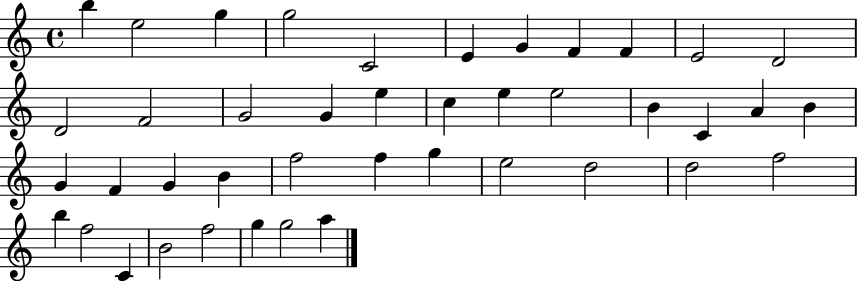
B5/q E5/h G5/q G5/h C4/h E4/q G4/q F4/q F4/q E4/h D4/h D4/h F4/h G4/h G4/q E5/q C5/q E5/q E5/h B4/q C4/q A4/q B4/q G4/q F4/q G4/q B4/q F5/h F5/q G5/q E5/h D5/h D5/h F5/h B5/q F5/h C4/q B4/h F5/h G5/q G5/h A5/q